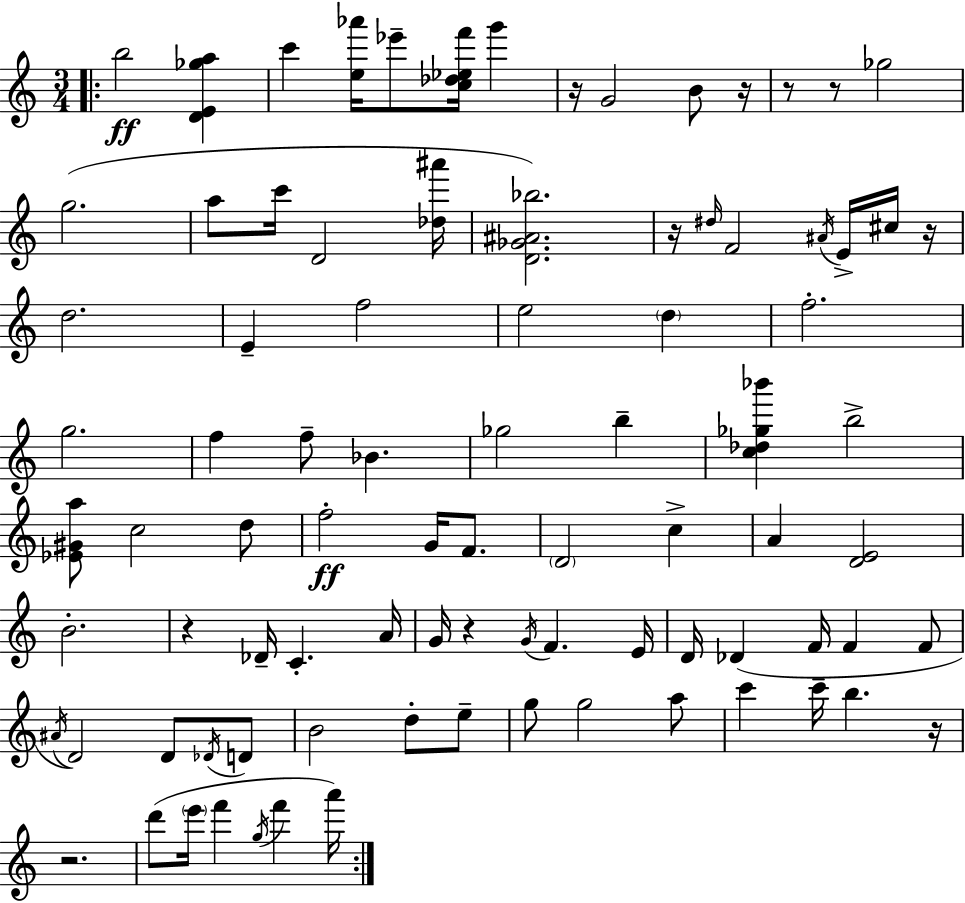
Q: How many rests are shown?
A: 10